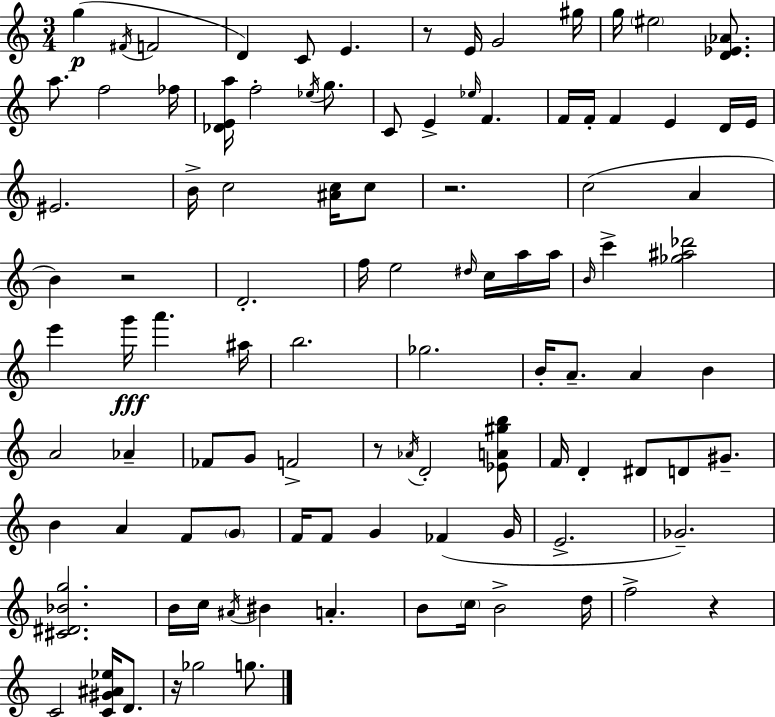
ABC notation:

X:1
T:
M:3/4
L:1/8
K:C
(!p!g2 {/^F/2} =F4 | D2) C E3 | z E/2 G4 ^g/2 | g/2 ^e4 [D_E_A]3/2 |
a3/2 f4 _f/2 | [_DEa]/2 .f4 {/_e/2} g3/2 | C !accent!E2 {_e/2} F3 | F/2 .F/2 F2 E2 D/2 E/2 |
^E6 | !accent!B/2 c4 [^Ac]/2 c | z6 | (c4 A2 |
B2) z4 | .D6 | f/2 e4 {^d/2} c/2 a/2 a/2 | {B/2} !accent!c'2 [_g^a_d']4 |
e'2 !fff!g'/2 a'3 ^a/2 | b6 | _g6 | .B/2 !tenuto!A3/2 A2 B2 |
A4 !tenuto!_A2 | _F G !accent!=F4 | z {/_A/2} .D4 [_E=A^gb] | F/2 .D2 ^D =D !tenuto!^G3/2 |
B2 A2 F G | F/2 F G2 (_F2 G/2 | !accent!E6 | !tenuto!_G6) |
[^C^D_Bg]6 | B/2 c/2 {/^A/2} ^B2 .=A3 | B c/2 !accent!B4 d/2 | !accent!f4 z2 |
C4 [C^G^A_e]/2 D3/2 | z/2 _g4 =g3/2 |]